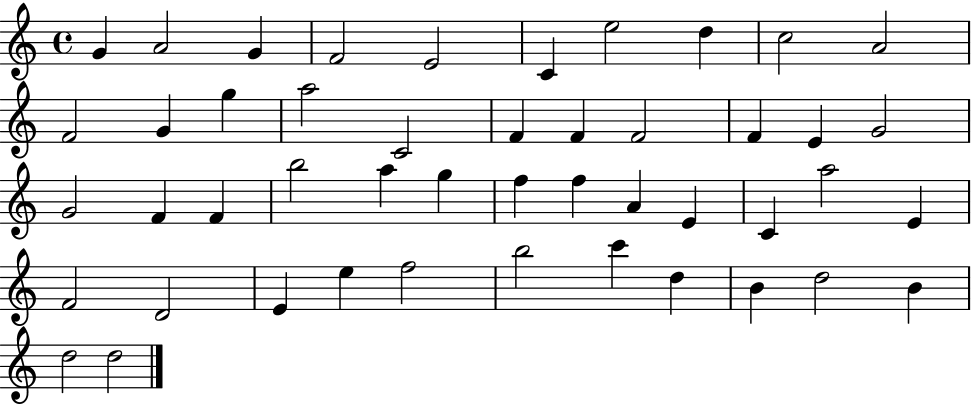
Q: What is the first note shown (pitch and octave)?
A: G4